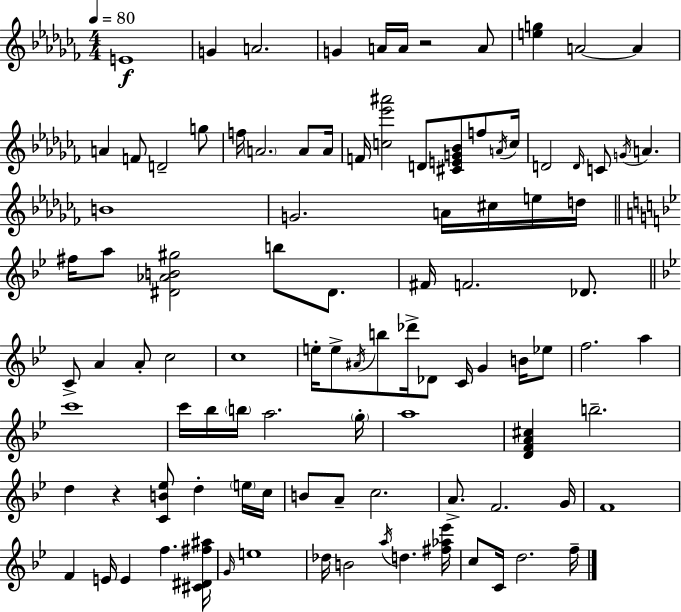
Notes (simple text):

E4/w G4/q A4/h. G4/q A4/s A4/s R/h A4/e [E5,G5]/q A4/h A4/q A4/q F4/e D4/h G5/e F5/s A4/h. A4/e A4/s F4/s [C5,Eb6,A#6]/h D4/e [C#4,E4,G4,Bb4]/e F5/e {A4/s} C5/s D4/h {D4/s} C4/e {G4/s} A4/q. B4/w G4/h. A4/s C#5/s E5/s D5/s F#5/s A5/e [D#4,Ab4,B4,G#5]/h B5/e D#4/e. F#4/s F4/h. Db4/e. C4/e A4/q A4/e C5/h C5/w E5/s E5/e {A#4/s} B5/e Db6/s Db4/e C4/s G4/q B4/s Eb5/e F5/h. A5/q C6/w C6/s Bb5/s B5/s A5/h. G5/s A5/w [D4,F4,A4,C#5]/q B5/h. D5/q R/q [C4,B4,Eb5]/e D5/q E5/s C5/s B4/e A4/e C5/h. A4/e. F4/h. G4/s F4/w F4/q E4/s E4/q F5/q. [C#4,D#4,F#5,A#5]/s {G4/s} E5/w Db5/s B4/h {A5/s} D5/q. [F#5,Ab5,Eb6]/s C5/e C4/s D5/h. F5/s